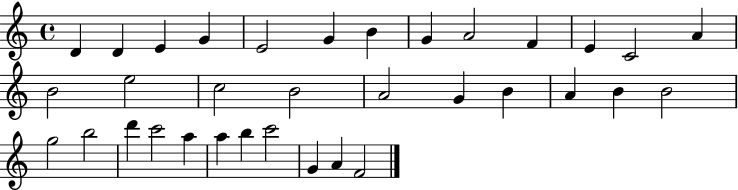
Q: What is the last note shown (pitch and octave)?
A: F4